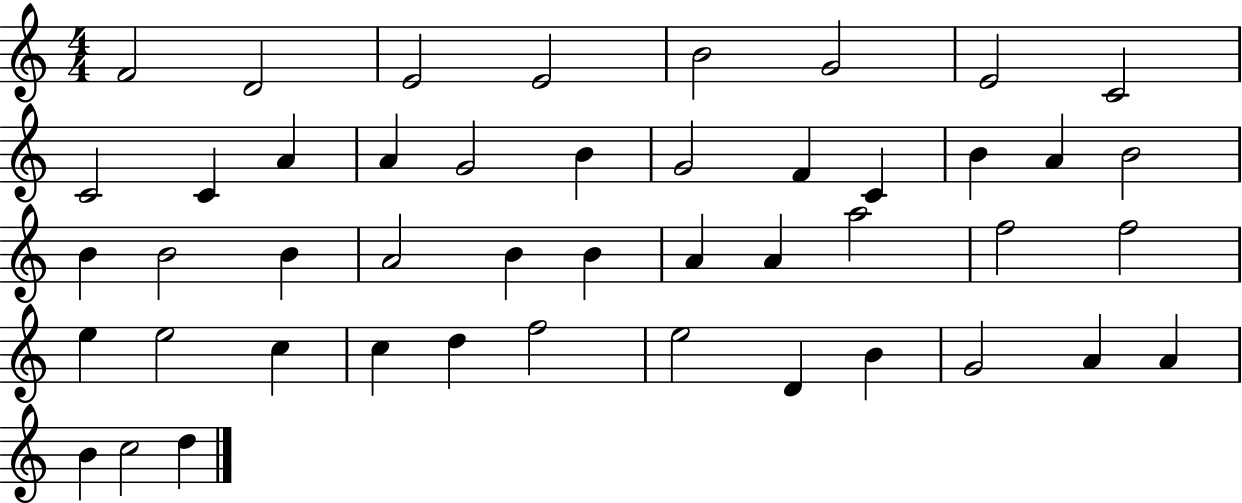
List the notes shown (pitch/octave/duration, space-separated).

F4/h D4/h E4/h E4/h B4/h G4/h E4/h C4/h C4/h C4/q A4/q A4/q G4/h B4/q G4/h F4/q C4/q B4/q A4/q B4/h B4/q B4/h B4/q A4/h B4/q B4/q A4/q A4/q A5/h F5/h F5/h E5/q E5/h C5/q C5/q D5/q F5/h E5/h D4/q B4/q G4/h A4/q A4/q B4/q C5/h D5/q